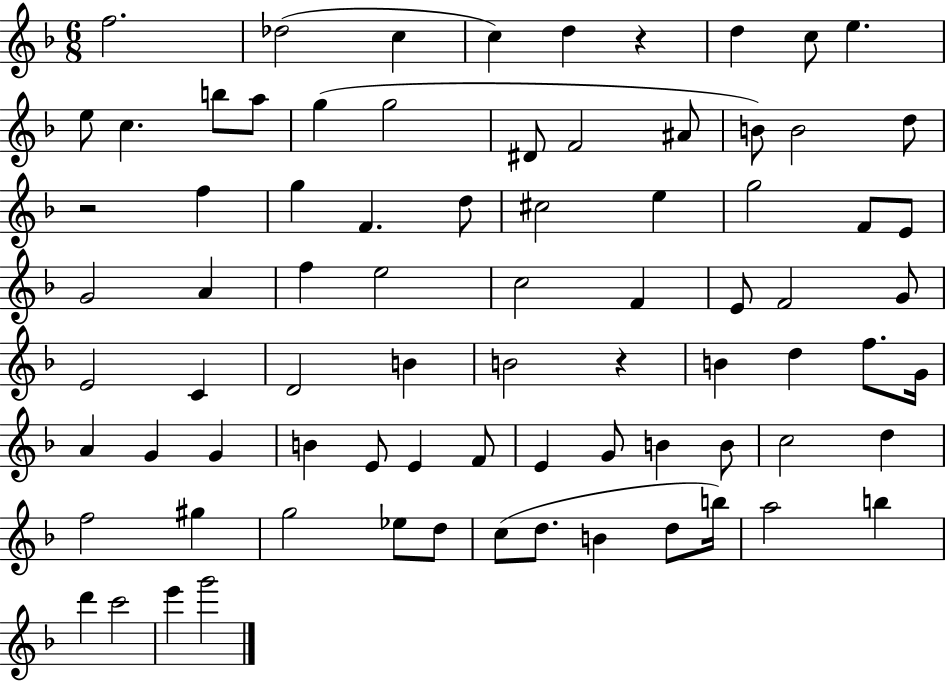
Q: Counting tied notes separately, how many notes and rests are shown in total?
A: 79